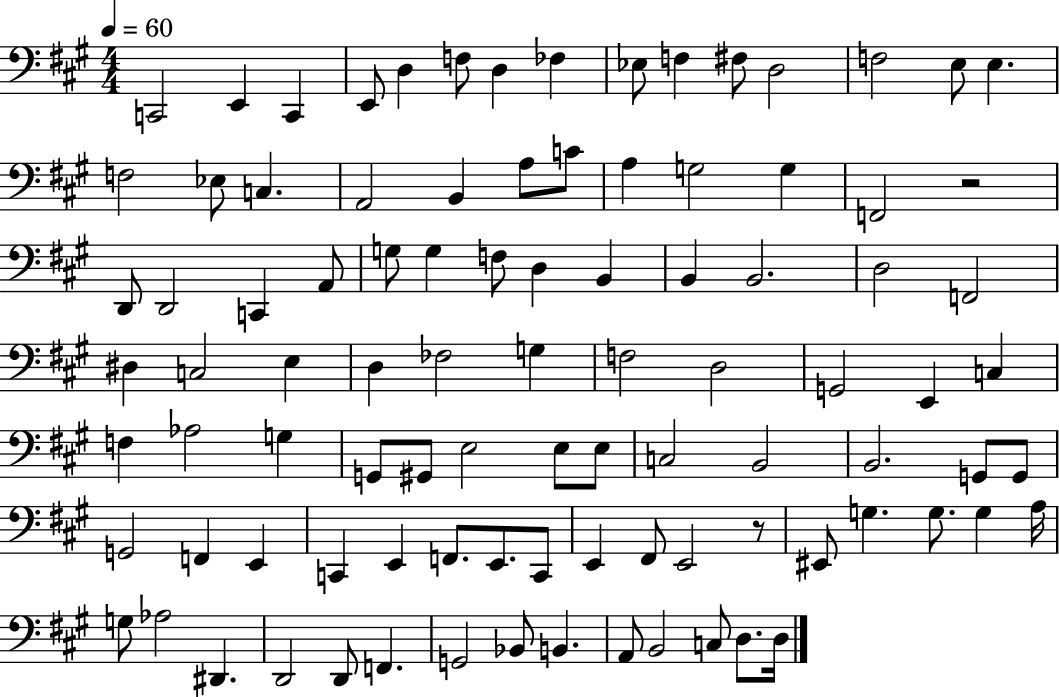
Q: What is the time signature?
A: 4/4